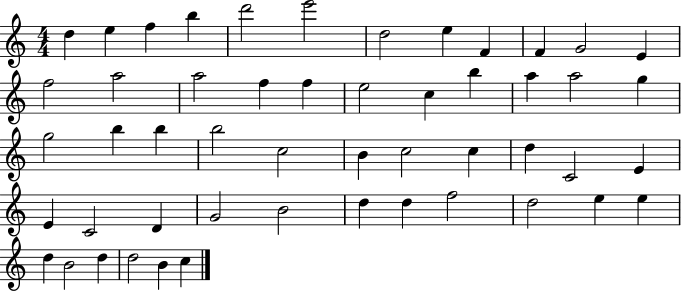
{
  \clef treble
  \numericTimeSignature
  \time 4/4
  \key c \major
  d''4 e''4 f''4 b''4 | d'''2 e'''2 | d''2 e''4 f'4 | f'4 g'2 e'4 | \break f''2 a''2 | a''2 f''4 f''4 | e''2 c''4 b''4 | a''4 a''2 g''4 | \break g''2 b''4 b''4 | b''2 c''2 | b'4 c''2 c''4 | d''4 c'2 e'4 | \break e'4 c'2 d'4 | g'2 b'2 | d''4 d''4 f''2 | d''2 e''4 e''4 | \break d''4 b'2 d''4 | d''2 b'4 c''4 | \bar "|."
}